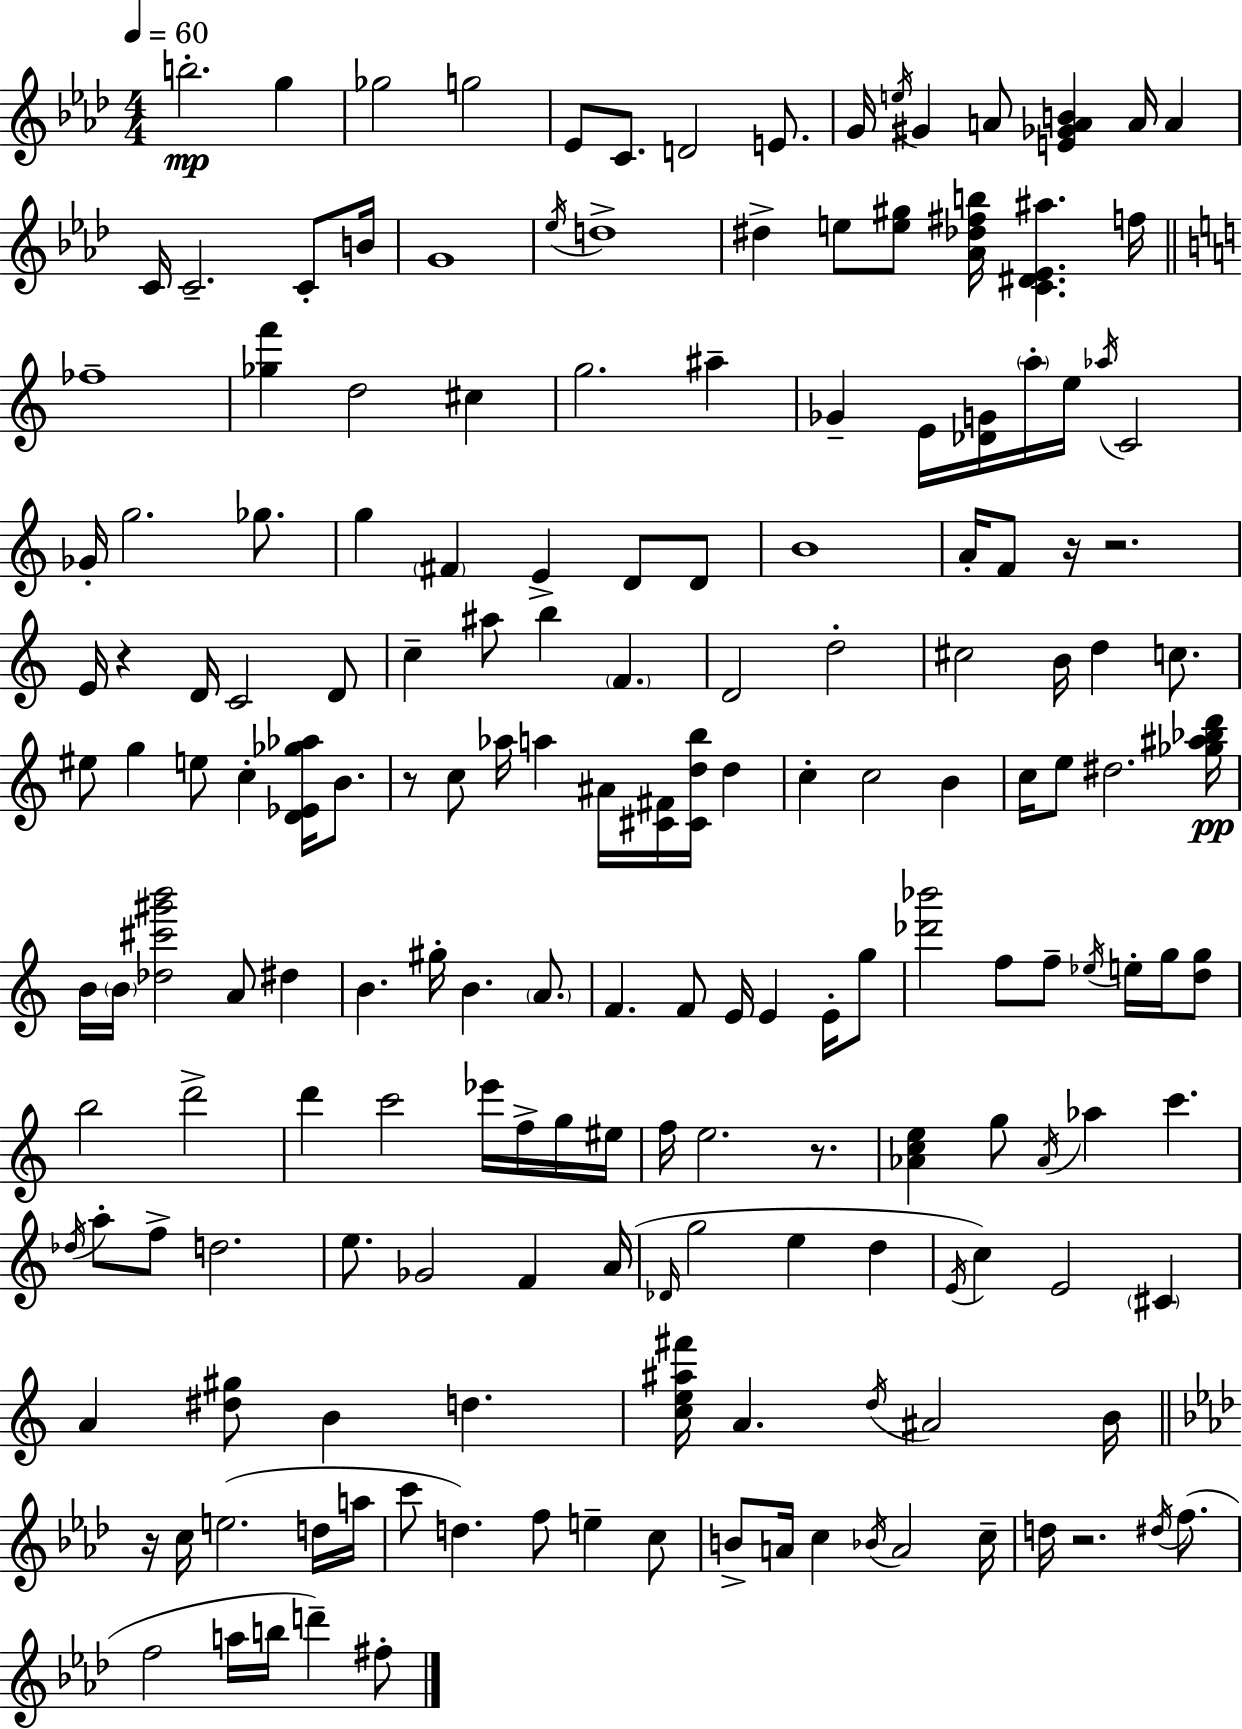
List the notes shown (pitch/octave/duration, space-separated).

B5/h. G5/q Gb5/h G5/h Eb4/e C4/e. D4/h E4/e. G4/s {E5/s} G#4/q A4/e [E4,Gb4,A4,B4]/q A4/s A4/q C4/s C4/h. C4/e B4/s G4/w {Eb5/s} D5/w D#5/q E5/e [E5,G#5]/e [Ab4,Db5,F#5,B5]/s [C4,D#4,Eb4,A#5]/q. F5/s Fb5/w [Gb5,F6]/q D5/h C#5/q G5/h. A#5/q Gb4/q E4/s [Db4,G4]/s A5/s E5/s {Ab5/s} C4/h Gb4/s G5/h. Gb5/e. G5/q F#4/q E4/q D4/e D4/e B4/w A4/s F4/e R/s R/h. E4/s R/q D4/s C4/h D4/e C5/q A#5/e B5/q F4/q. D4/h D5/h C#5/h B4/s D5/q C5/e. E#5/e G5/q E5/e C5/q [D4,Eb4,Gb5,Ab5]/s B4/e. R/e C5/e Ab5/s A5/q A#4/s [C#4,F#4]/s [C#4,D5,B5]/s D5/q C5/q C5/h B4/q C5/s E5/e D#5/h. [Gb5,A#5,Bb5,D6]/s B4/s B4/s [Db5,C#6,G#6,B6]/h A4/e D#5/q B4/q. G#5/s B4/q. A4/e. F4/q. F4/e E4/s E4/q E4/s G5/e [Db6,Bb6]/h F5/e F5/e {Eb5/s} E5/s G5/s [D5,G5]/e B5/h D6/h D6/q C6/h Eb6/s F5/s G5/s E#5/s F5/s E5/h. R/e. [Ab4,C5,E5]/q G5/e {Ab4/s} Ab5/q C6/q. {Db5/s} A5/e F5/e D5/h. E5/e. Gb4/h F4/q A4/s {Db4/s} G5/h E5/q D5/q {E4/s} C5/q E4/h C#4/q A4/q [D#5,G#5]/e B4/q D5/q. [C5,E5,A#5,F#6]/s A4/q. {D5/s} A#4/h B4/s R/s C5/s E5/h. D5/s A5/s C6/e D5/q. F5/e E5/q C5/e B4/e A4/s C5/q {Bb4/s} A4/h C5/s D5/s R/h. {D#5/s} F5/e. F5/h A5/s B5/s D6/q F#5/e